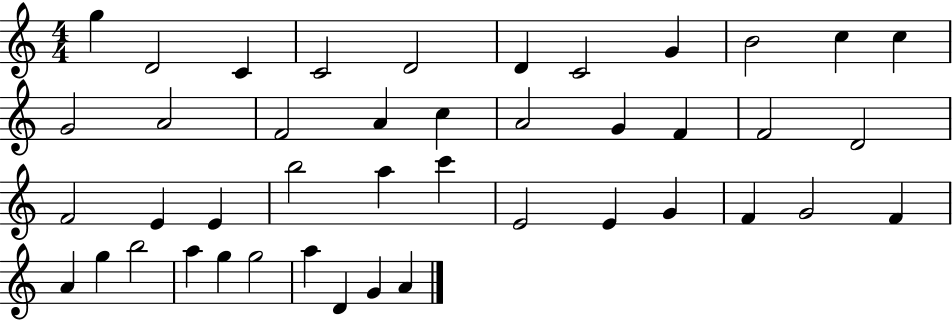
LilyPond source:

{
  \clef treble
  \numericTimeSignature
  \time 4/4
  \key c \major
  g''4 d'2 c'4 | c'2 d'2 | d'4 c'2 g'4 | b'2 c''4 c''4 | \break g'2 a'2 | f'2 a'4 c''4 | a'2 g'4 f'4 | f'2 d'2 | \break f'2 e'4 e'4 | b''2 a''4 c'''4 | e'2 e'4 g'4 | f'4 g'2 f'4 | \break a'4 g''4 b''2 | a''4 g''4 g''2 | a''4 d'4 g'4 a'4 | \bar "|."
}